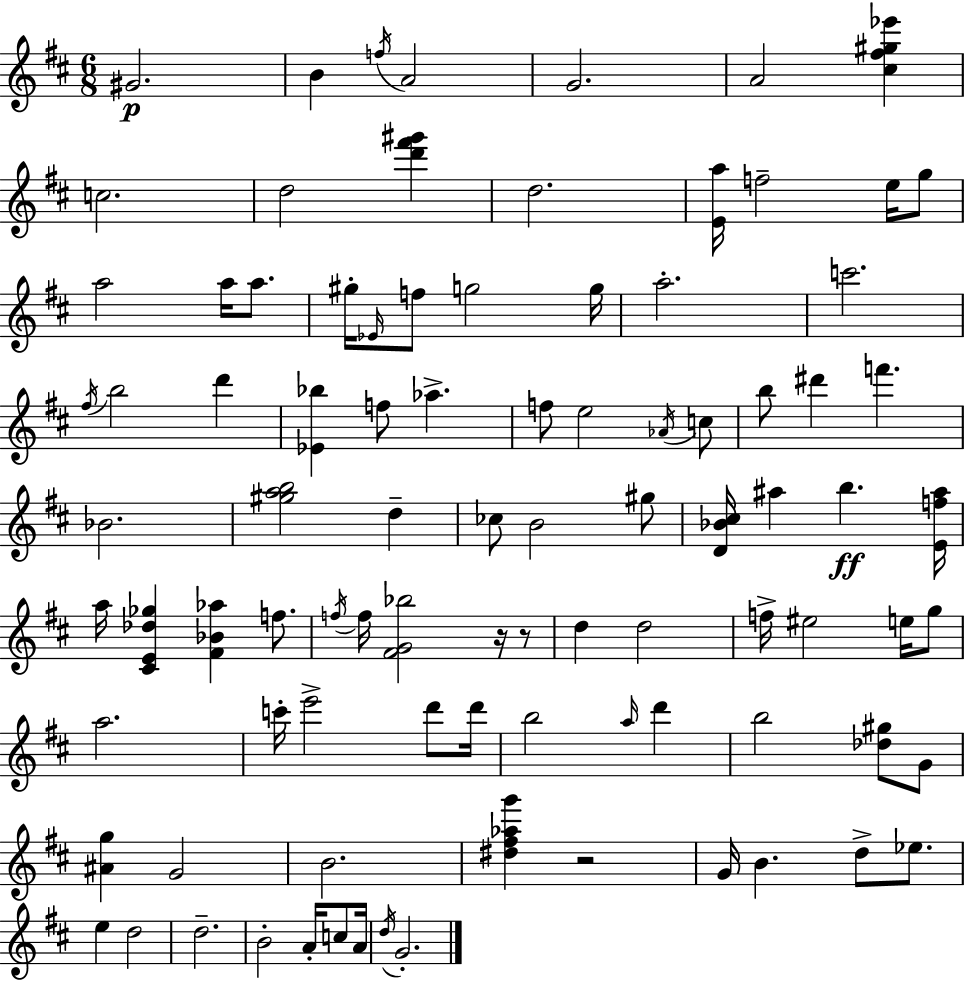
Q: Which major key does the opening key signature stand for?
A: D major